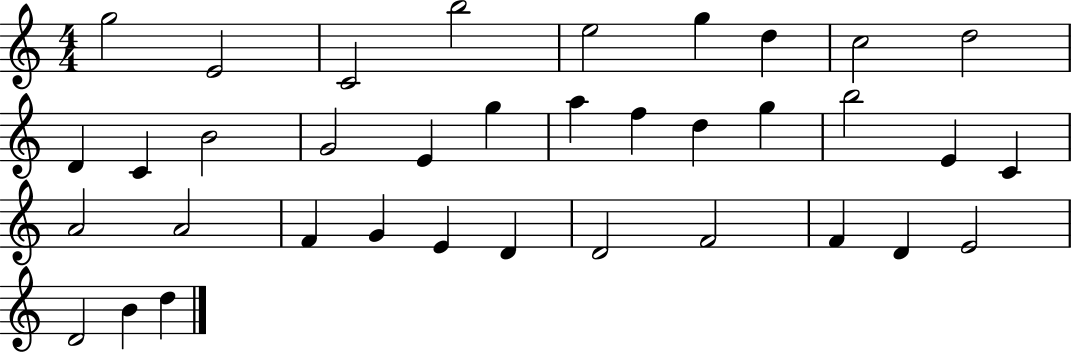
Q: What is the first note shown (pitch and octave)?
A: G5